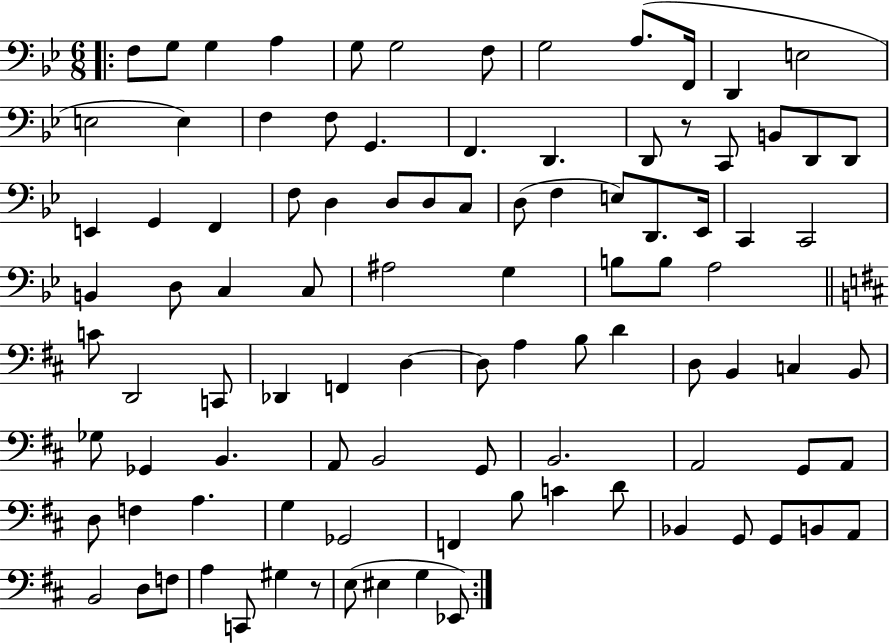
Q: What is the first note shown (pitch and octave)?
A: F3